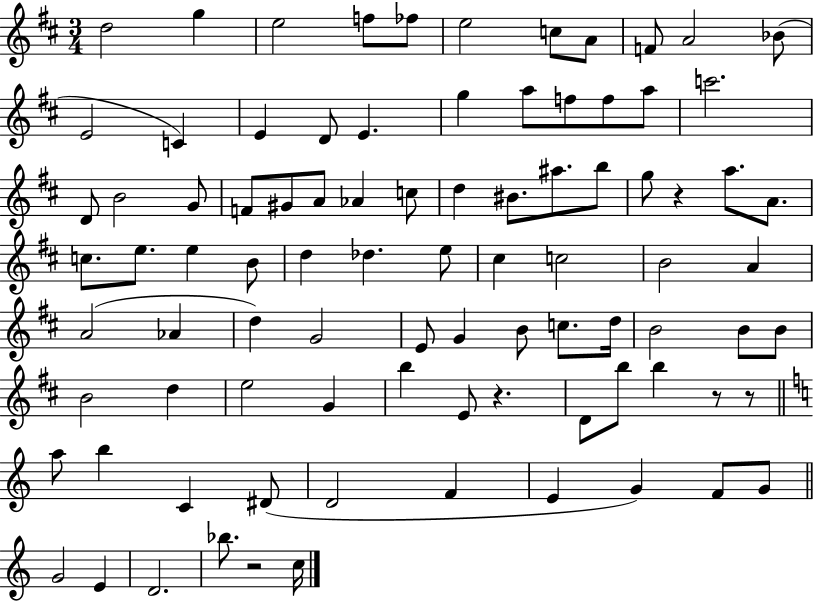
X:1
T:
M:3/4
L:1/8
K:D
d4 g2 | e4 =f _f | e4 =c A | =F A4 (_B |
E4 =C2) | E2 D E3 | g2 a =f =f a | =c'6 |
D B4 G | =F ^G A _A2 =c | d2 ^B3/2 ^a3/2 =b | g z2 a3/2 A3/2 |
=c3/2 e3/2 e2 B | d2 _d3 e | c2 =c4 | B4 A2 |
(A4 _A2 | d2) G4 | E G2 B =c3/2 d/2 | B4 B B |
B4 d2 | e4 G2 | b2 E z3 | D b b2 z z ||
K:Am
a b2 C2 (^D | D4 F2 | E2 G2) F G ||
K:Am
G4 E2 | D6 | _b3/2 z4 c/2 |]